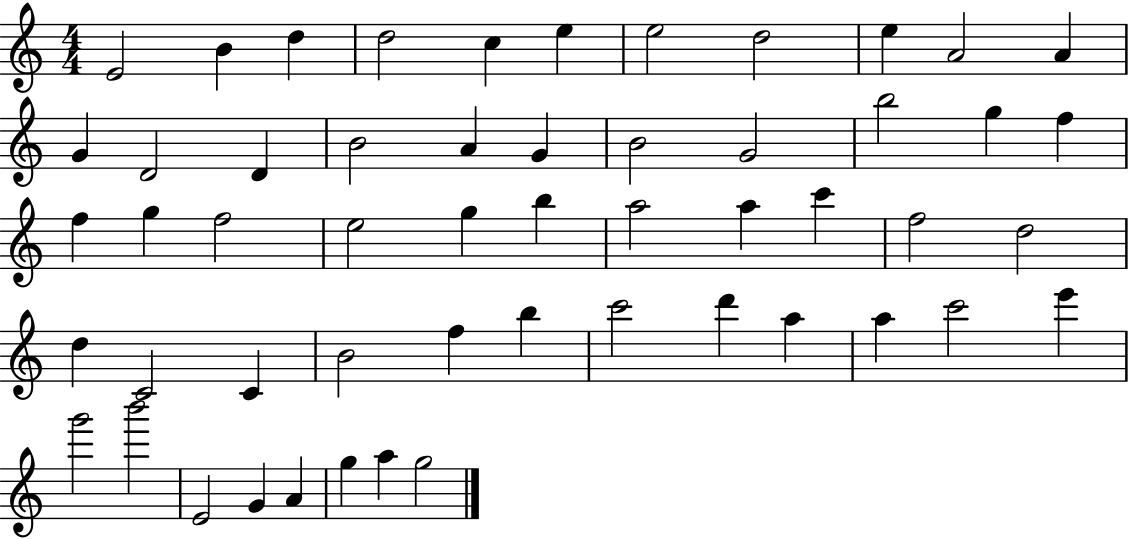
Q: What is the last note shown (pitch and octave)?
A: G5